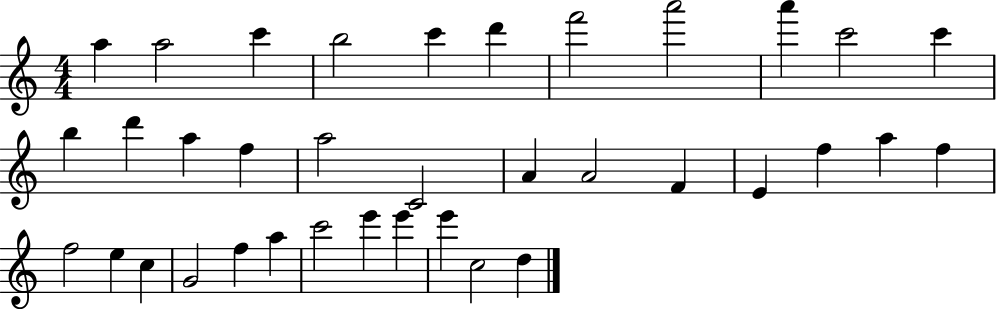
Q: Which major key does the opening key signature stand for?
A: C major